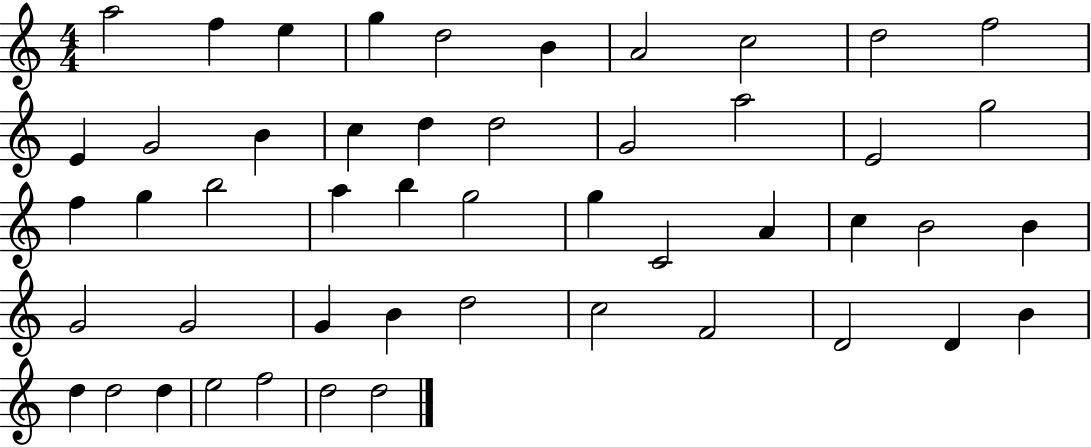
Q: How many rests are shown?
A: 0